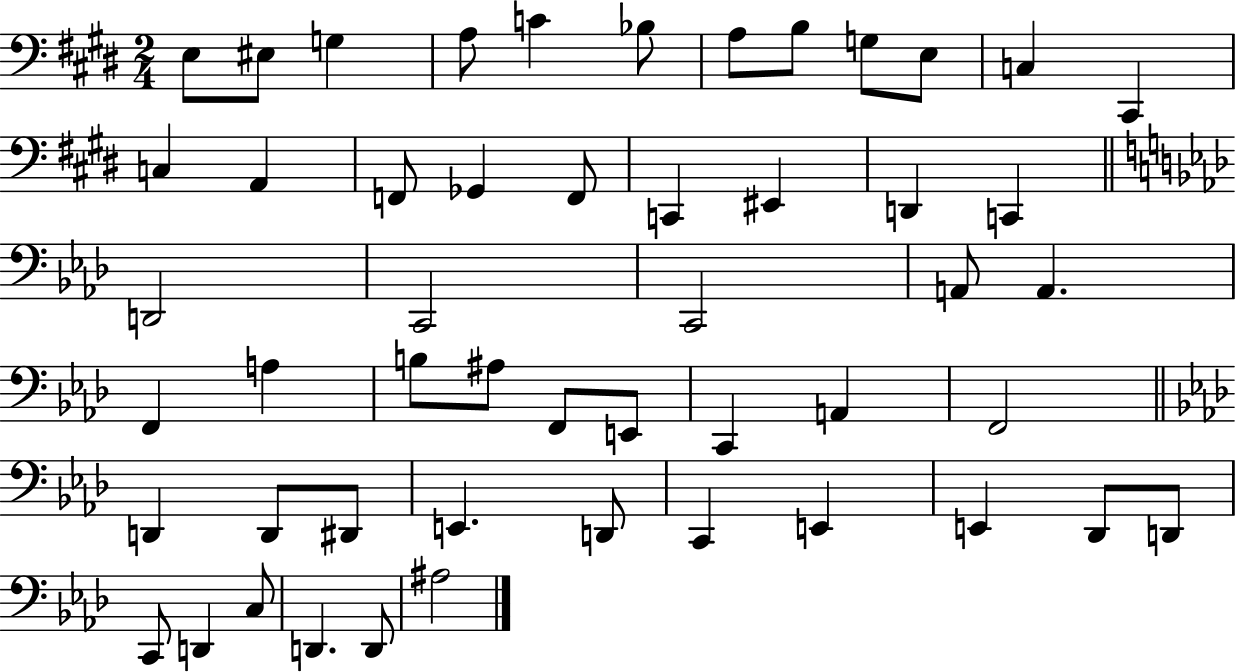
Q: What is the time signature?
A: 2/4